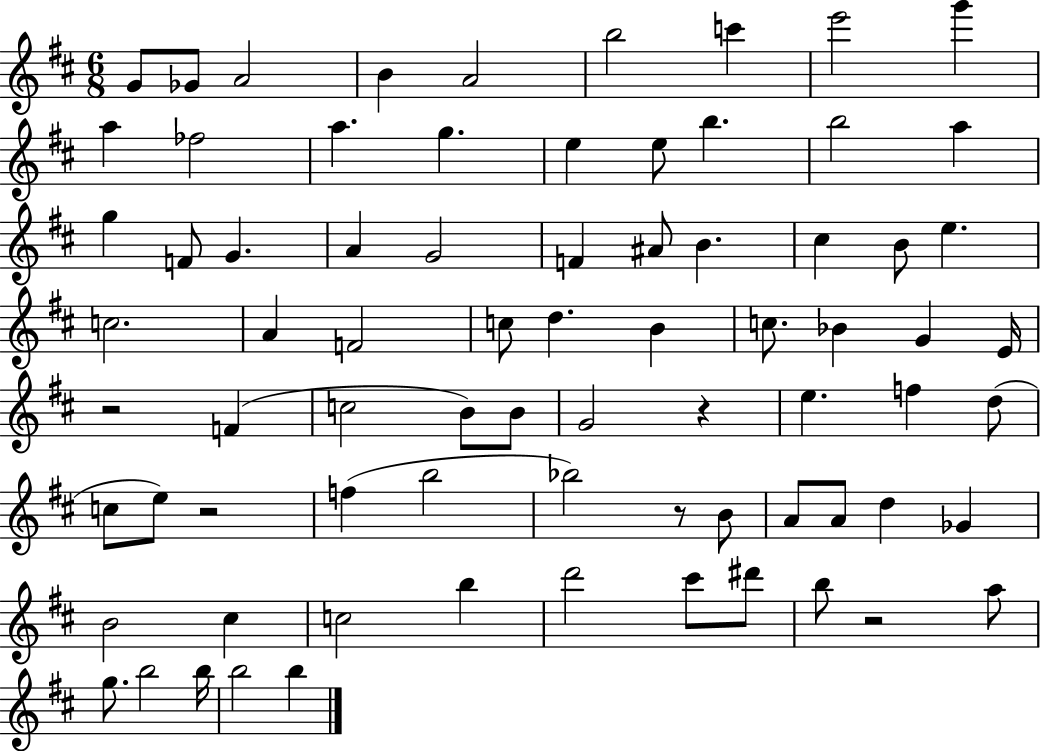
G4/e Gb4/e A4/h B4/q A4/h B5/h C6/q E6/h G6/q A5/q Fb5/h A5/q. G5/q. E5/q E5/e B5/q. B5/h A5/q G5/q F4/e G4/q. A4/q G4/h F4/q A#4/e B4/q. C#5/q B4/e E5/q. C5/h. A4/q F4/h C5/e D5/q. B4/q C5/e. Bb4/q G4/q E4/s R/h F4/q C5/h B4/e B4/e G4/h R/q E5/q. F5/q D5/e C5/e E5/e R/h F5/q B5/h Bb5/h R/e B4/e A4/e A4/e D5/q Gb4/q B4/h C#5/q C5/h B5/q D6/h C#6/e D#6/e B5/e R/h A5/e G5/e. B5/h B5/s B5/h B5/q